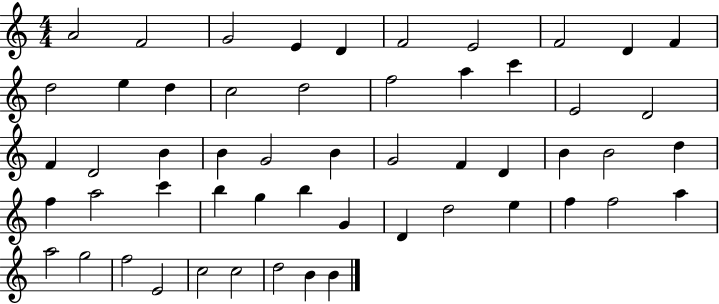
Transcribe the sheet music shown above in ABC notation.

X:1
T:
M:4/4
L:1/8
K:C
A4 F4 | G4 E2 D2 | F4 E4 | F4 D2 F2 |
d4 e2 d2 | c4 d4 | f4 a2 c'2 | E4 D4 |
F2 D4 B2 | B2 G4 B2 | G4 F2 D2 | B2 B4 d2 |
f2 a4 c'2 | b2 g2 b2 G2 | D2 d4 e2 | f2 f4 a2 |
a4 g4 | f4 E4 | c4 c4 | d4 B2 B2 |]